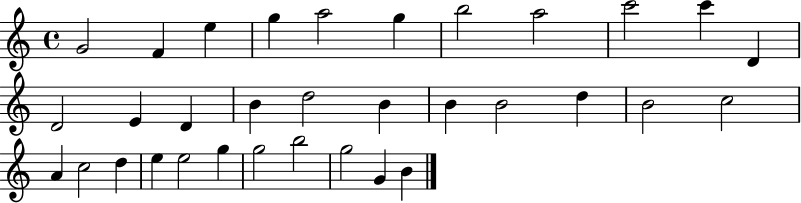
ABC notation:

X:1
T:
M:C
L:1/8
K:C
G4 F2 e2 | g2 a4 g2 | b4 a4 | c'4 c'2 D2 |
D4 E2 D2 | B2 d4 B2 | B2 B4 d2 | B4 c4 |
A2 c4 d2 | e2 e4 g2 | g4 b4 | g4 G2 B2 |]